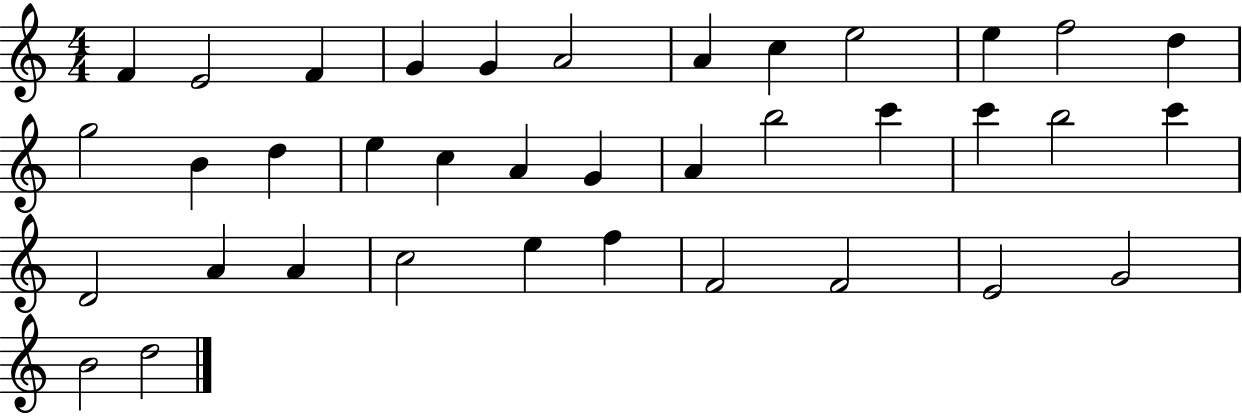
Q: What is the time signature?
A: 4/4